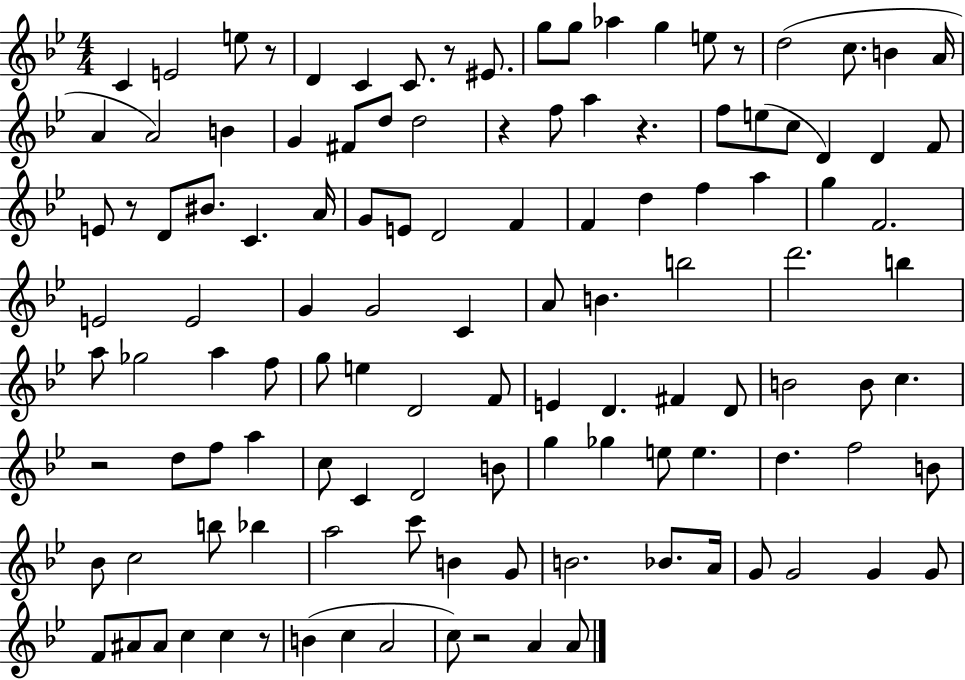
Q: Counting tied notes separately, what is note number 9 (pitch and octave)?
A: G5